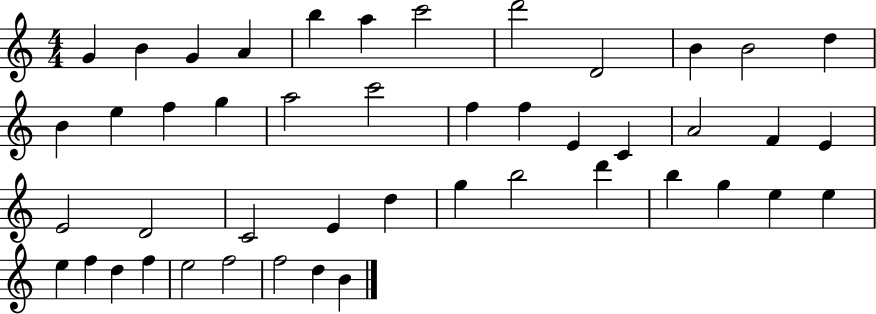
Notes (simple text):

G4/q B4/q G4/q A4/q B5/q A5/q C6/h D6/h D4/h B4/q B4/h D5/q B4/q E5/q F5/q G5/q A5/h C6/h F5/q F5/q E4/q C4/q A4/h F4/q E4/q E4/h D4/h C4/h E4/q D5/q G5/q B5/h D6/q B5/q G5/q E5/q E5/q E5/q F5/q D5/q F5/q E5/h F5/h F5/h D5/q B4/q